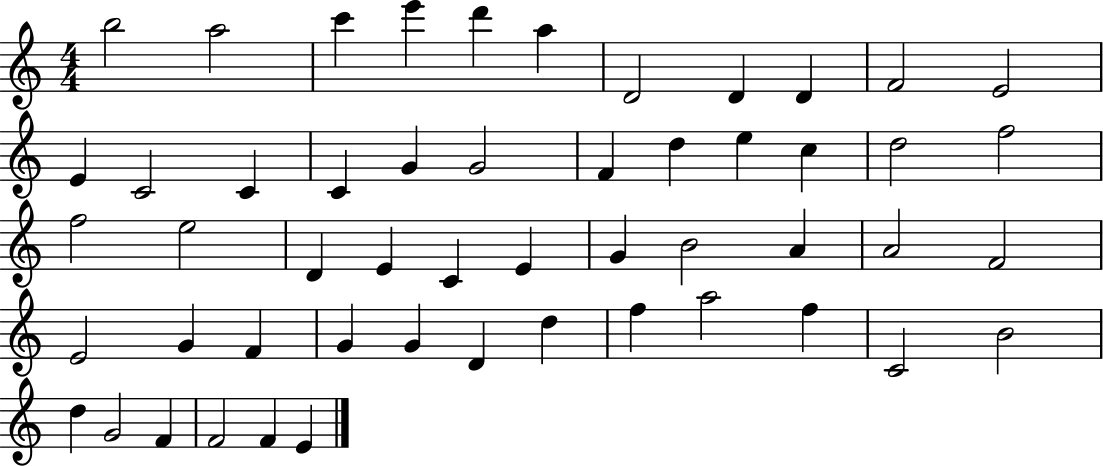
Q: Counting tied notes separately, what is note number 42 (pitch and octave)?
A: F5